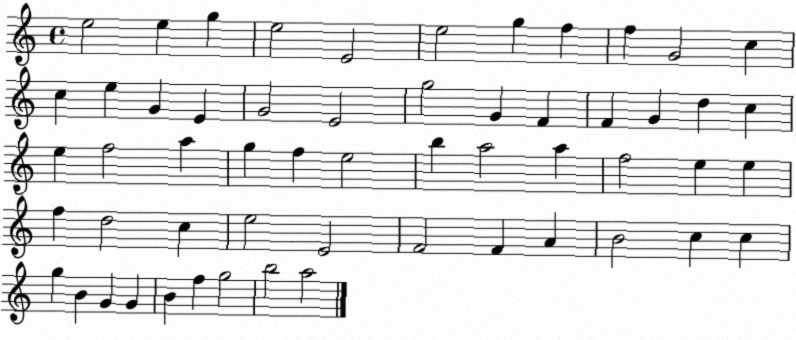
X:1
T:
M:C
L:1/8
K:C
e4 e2 g2 | e4 E4 | e4 g2 f2 | f2 G4 c2 |
c2 e2 G2 E2 | G4 E4 | g4 G2 F2 | F2 G2 d2 c2 |
e2 f4 a2 | g2 f2 e4 | b2 a4 a2 | f4 e2 e2 |
f2 d4 c2 | e4 E4 | F4 F2 A2 | B4 c2 c2 |
g2 B2 G2 G2 | B2 f2 g4 | b4 a4 |]